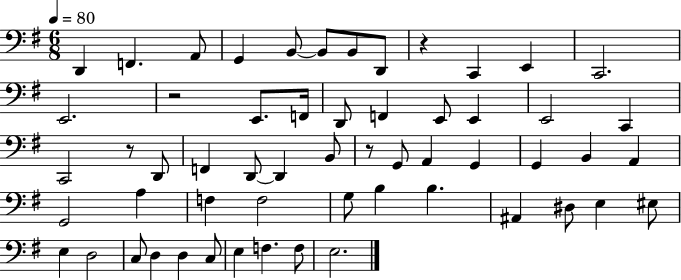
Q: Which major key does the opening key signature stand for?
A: G major